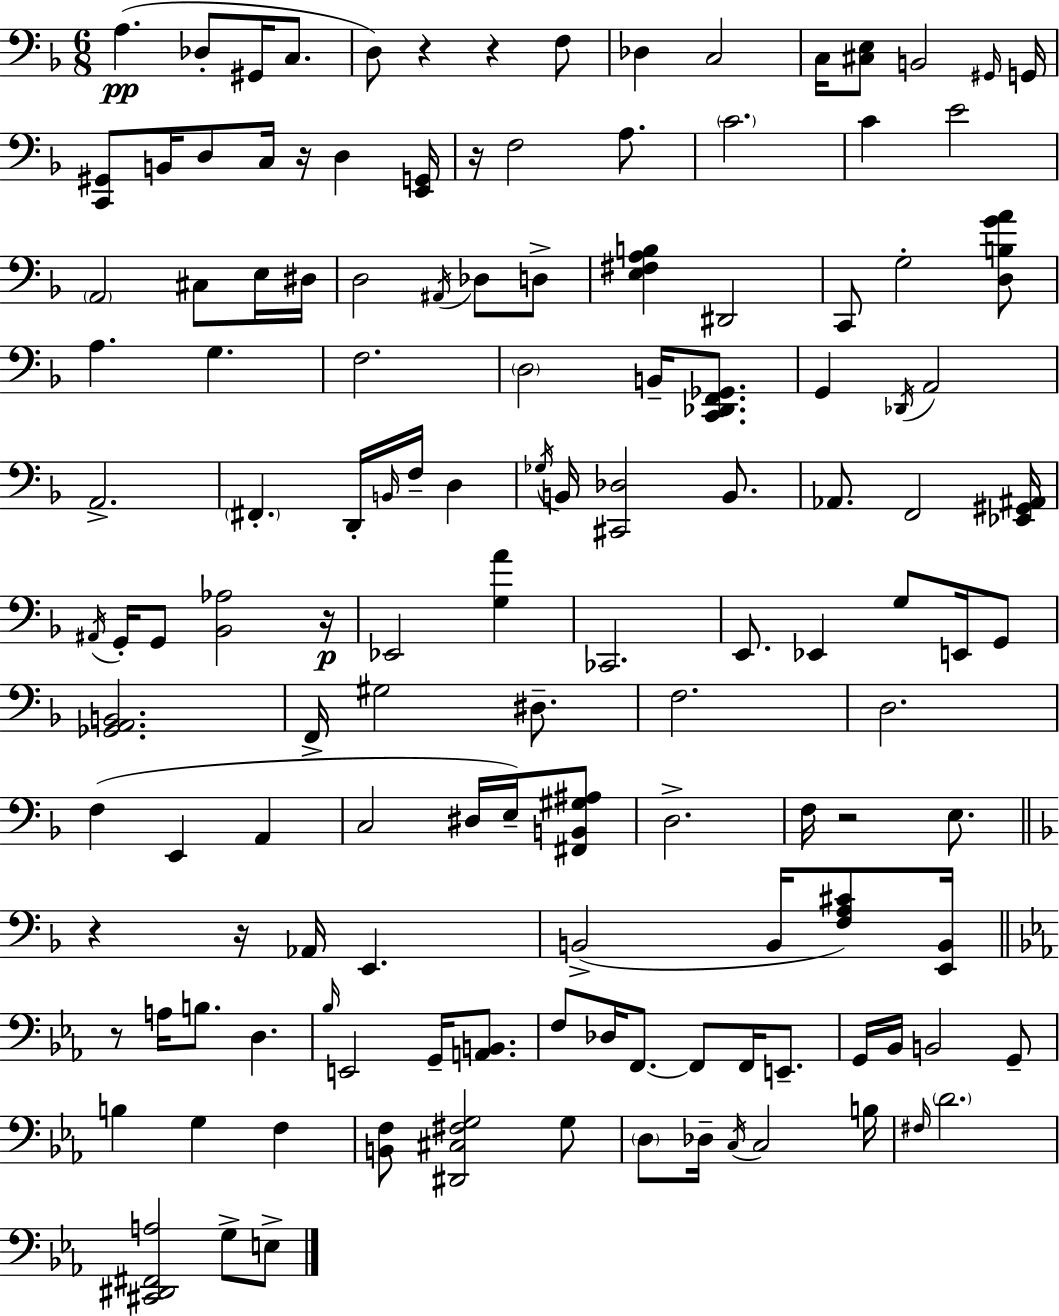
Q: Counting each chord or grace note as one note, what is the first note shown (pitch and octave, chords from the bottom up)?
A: A3